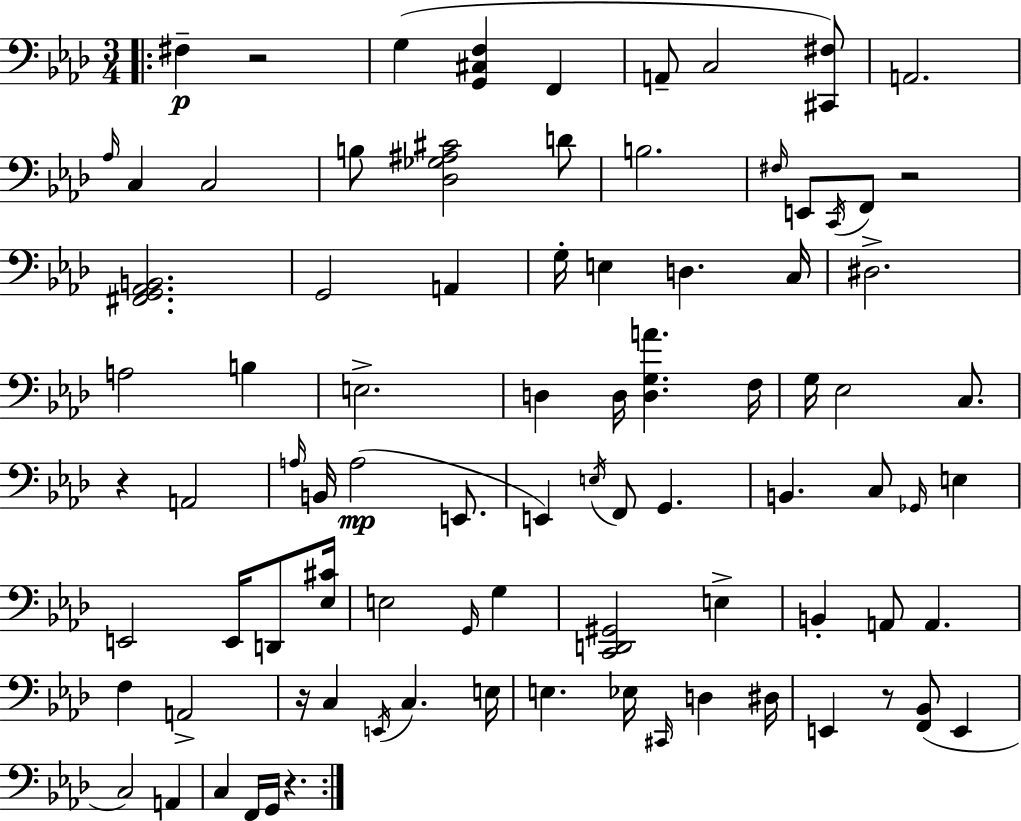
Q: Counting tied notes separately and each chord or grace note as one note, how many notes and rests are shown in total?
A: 87